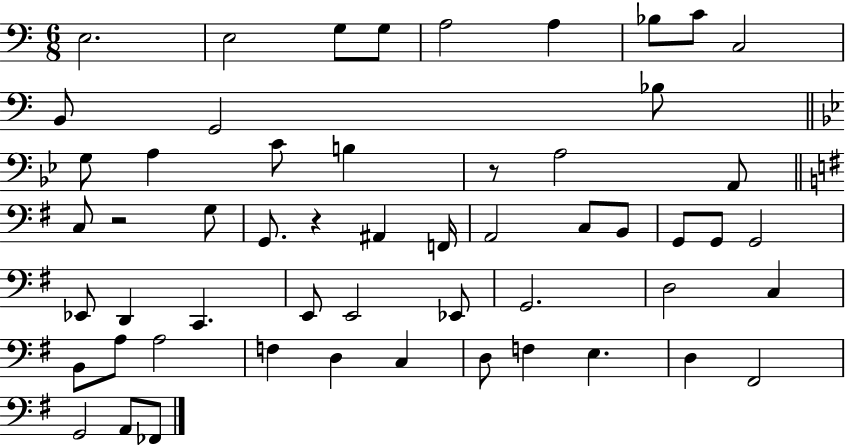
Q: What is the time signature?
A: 6/8